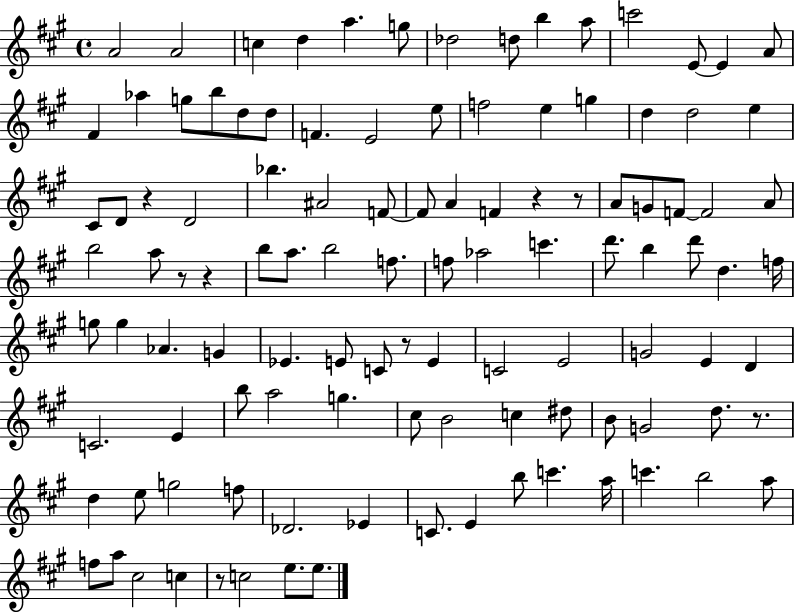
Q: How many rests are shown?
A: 8